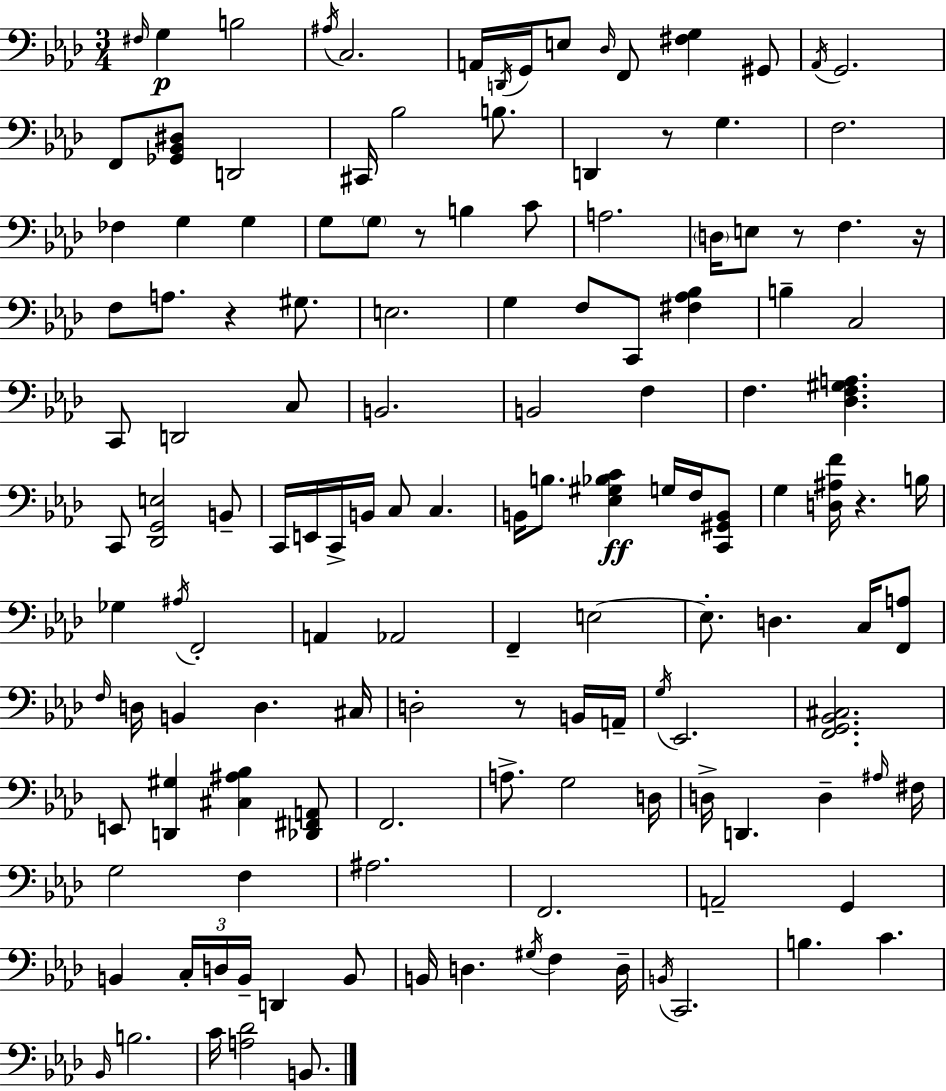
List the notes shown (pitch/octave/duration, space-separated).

{F#3/s} G3/q B3/h {A#3/s} C3/h. A2/s {D2/s} G2/s E3/e {Db3/s} F2/e [F#3,G3]/q G#2/e {Ab2/s} G2/h. F2/e [Gb2,Bb2,D#3]/e D2/h C#2/s Bb3/h B3/e. D2/q R/e G3/q. F3/h. Fb3/q G3/q G3/q G3/e G3/e R/e B3/q C4/e A3/h. D3/s E3/e R/e F3/q. R/s F3/e A3/e. R/q G#3/e. E3/h. G3/q F3/e C2/e [F#3,Ab3,Bb3]/q B3/q C3/h C2/e D2/h C3/e B2/h. B2/h F3/q F3/q. [Db3,F3,G#3,A3]/q. C2/e [Db2,G2,E3]/h B2/e C2/s E2/s C2/s B2/s C3/e C3/q. B2/s B3/e. [Eb3,G#3,Bb3,C4]/q G3/s F3/s [C2,G#2,B2]/e G3/q [D3,A#3,F4]/s R/q. B3/s Gb3/q {A#3/s} F2/h A2/q Ab2/h F2/q E3/h E3/e. D3/q. C3/s [F2,A3]/e {F3/s} D3/s B2/q D3/q. C#3/s D3/h R/e B2/s A2/s {G3/s} Eb2/h. [F2,G2,Bb2,C#3]/h. E2/e [D2,G#3]/q [C#3,A#3,Bb3]/q [Db2,F#2,A2]/e F2/h. A3/e. G3/h D3/s D3/s D2/q. D3/q {A#3/s} F#3/s G3/h F3/q A#3/h. F2/h. A2/h G2/q B2/q 3(C3/s D3/s B2/s) D2/q B2/e B2/s D3/q. {G#3/s} F3/q D3/s {B2/s} C2/h. B3/q. C4/q. {Bb2/s} B3/h. C4/s [A3,Db4]/h B2/e.